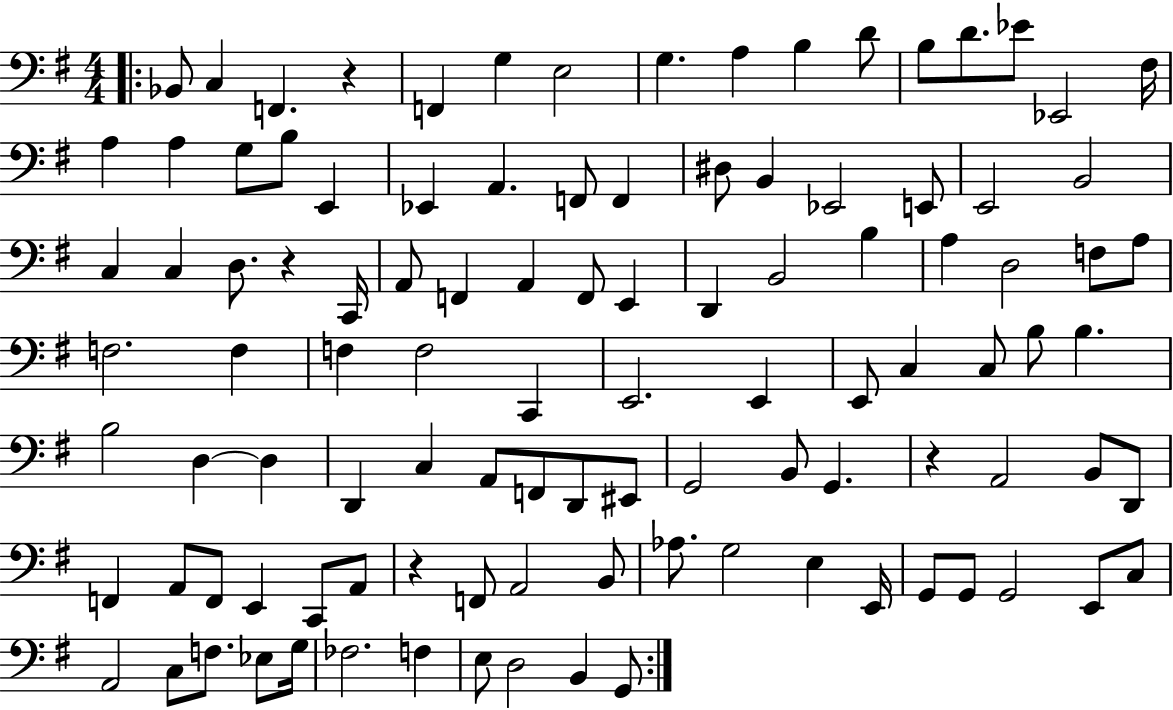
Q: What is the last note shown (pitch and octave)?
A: G2